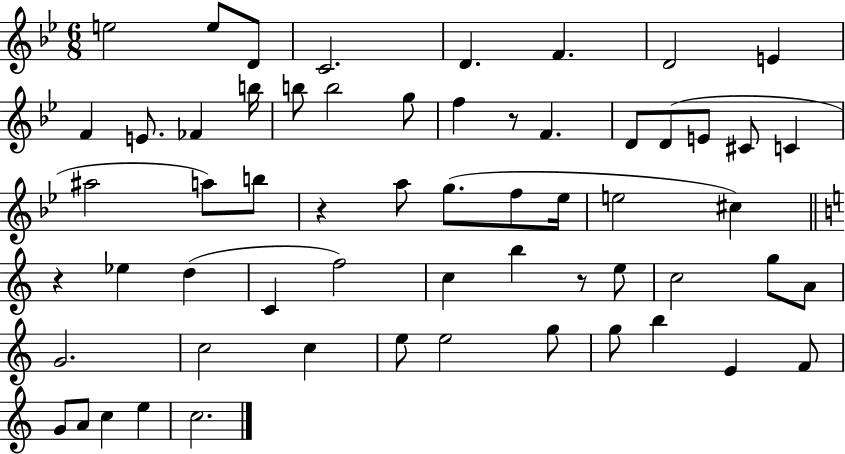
{
  \clef treble
  \numericTimeSignature
  \time 6/8
  \key bes \major
  e''2 e''8 d'8 | c'2. | d'4. f'4. | d'2 e'4 | \break f'4 e'8. fes'4 b''16 | b''8 b''2 g''8 | f''4 r8 f'4. | d'8 d'8( e'8 cis'8 c'4 | \break ais''2 a''8) b''8 | r4 a''8 g''8.( f''8 ees''16 | e''2 cis''4) | \bar "||" \break \key a \minor r4 ees''4 d''4( | c'4 f''2) | c''4 b''4 r8 e''8 | c''2 g''8 a'8 | \break g'2. | c''2 c''4 | e''8 e''2 g''8 | g''8 b''4 e'4 f'8 | \break g'8 a'8 c''4 e''4 | c''2. | \bar "|."
}